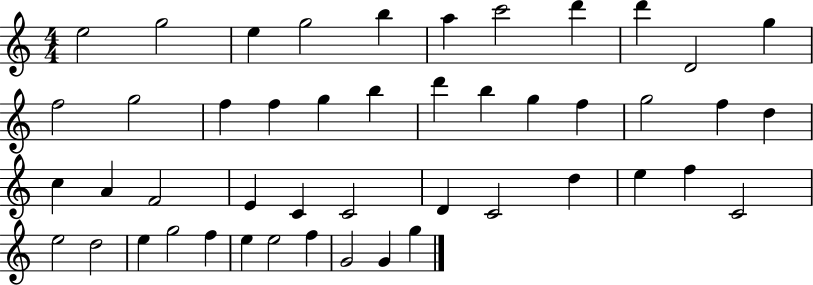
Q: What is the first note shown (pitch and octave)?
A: E5